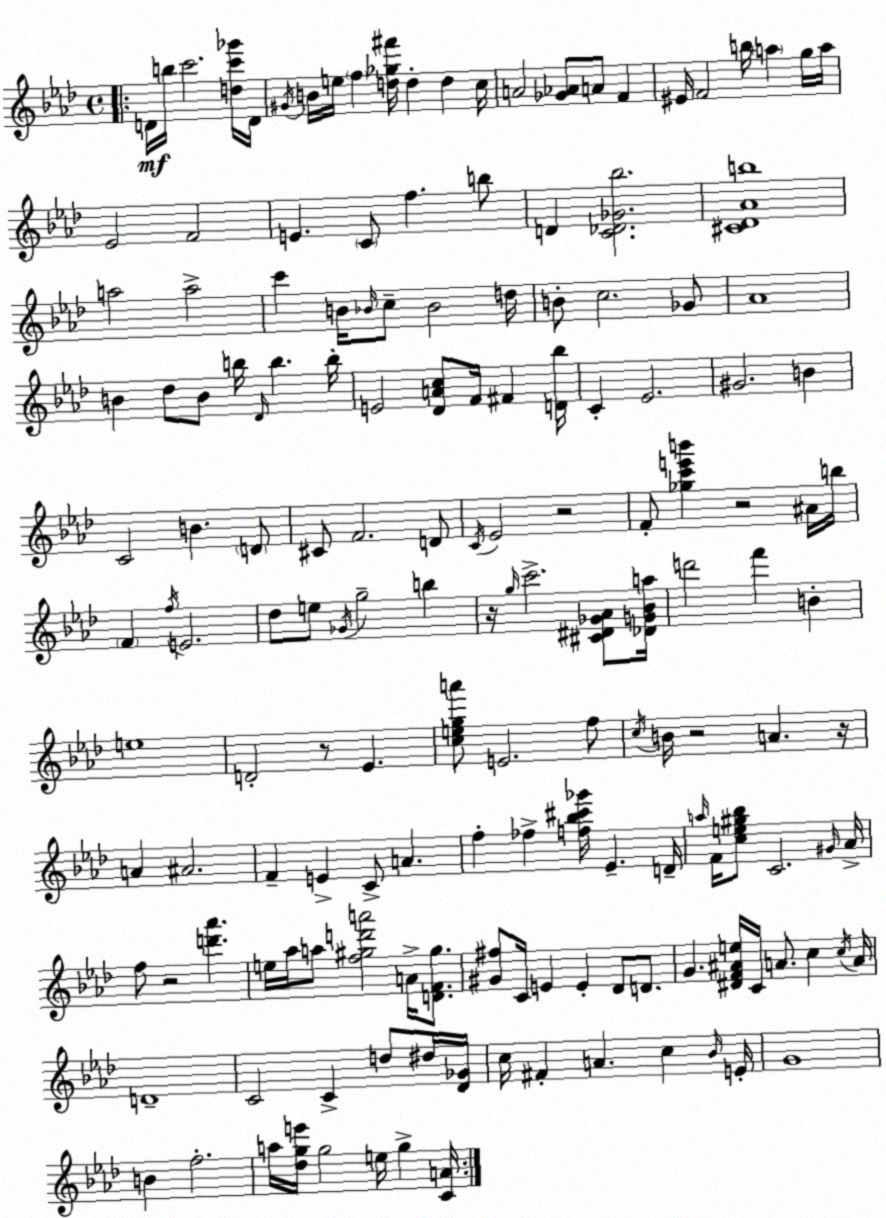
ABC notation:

X:1
T:
M:C
L:1/8
K:Fm
|: !mf!=D/2 =b/2 c'6 [=dc'_g']/2 =D/2 | {/^G/2} =B/2 =e/2 f2 [=d_g^f']/2 .=d2 =d2 c/2 | =A4 [_G_A] =A F2 | ^E/2 F4 =b/2 =a2 g/2 =a/2 |
E4 F4 | =E3 C f3 =b | =D2 [C_D_Gb]6 | [^CDA=b]8 |
=a4 !accent!=a4 | c'2 =B/2 {_B/2} !tenuto!c _B4 =d/2 | .=B c6 _G | A8 |
=B2 d =B =b/2 {D/2} =b3 .=b/2 | =E4 [D=Ac] F/2 ^F2 [=Db]/2 | .C2 E6 | ^G6 =B2 |
C4 =B3 =D | ^C F6 =D | {/C/2} E4 z4 | .F [_gc'=e'=b']2 z4 ^A/2 =b/2 |
F2 {/f/2} =E6 | d =e {/_G/2} !tenuto!=g4 =b2 | z/2 {g/2} !accent!c'6 [^C^D_GA] [_D=GB=a]/2 | =d'4 f'2 .=B2 |
=e8 | .=D4 z E3 | [c=eg=a'] =E6 f | {/c/2} =B/2 z4 =A3 z/2 |
=A2 ^A6 | !tenuto!F2 !accent!=E2 !accent!C =A3 | .f2 !accent!_f2 [=fb^c'_g']/2 !tenuto!E3 !tenuto!=D/2 | {=a/2} F/2 [c=e^gb] C6 {^G/2} !accent!_A/2 |
f z4 [=d'a']3 | =e/2 a/2 =a [f^g=d'=a']4 !accent!=A/2 [=DF^g]3/2 | [^G^f] C/2 =E2 .=E2 D =D3/2 | G3 [^DF^A=e]/2 C/2 =A3/2 c2 {/c/2} =A/2 |
!tenuto!=D8 | C4 !accent!C2 =d ^d/2 [_D_G]/2 | c/2 .^F2 =A3 c2 {B/2} .=E/2 | G8 |
=B2 .f6 | =a/2 [dg=e']/2 g4 =e/2 !accent!g2 [C=A]/2 :|